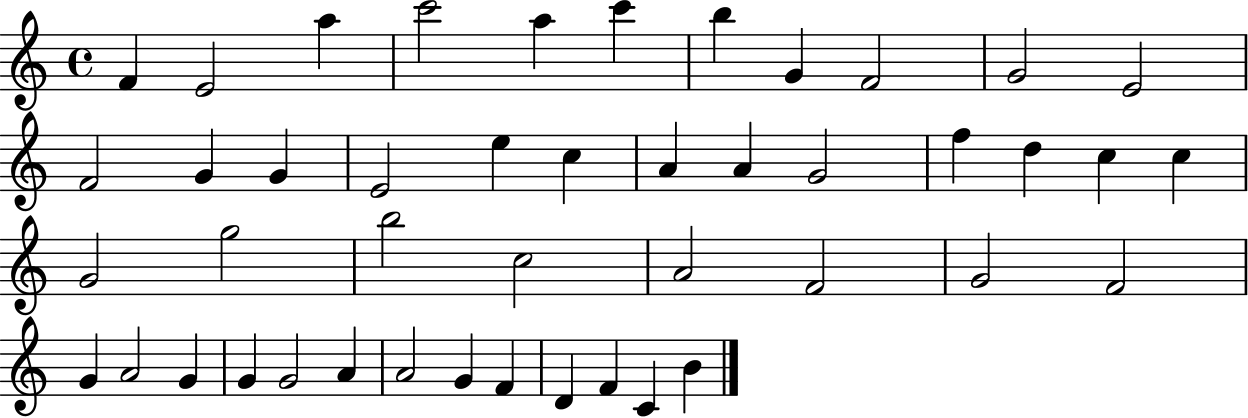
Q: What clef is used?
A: treble